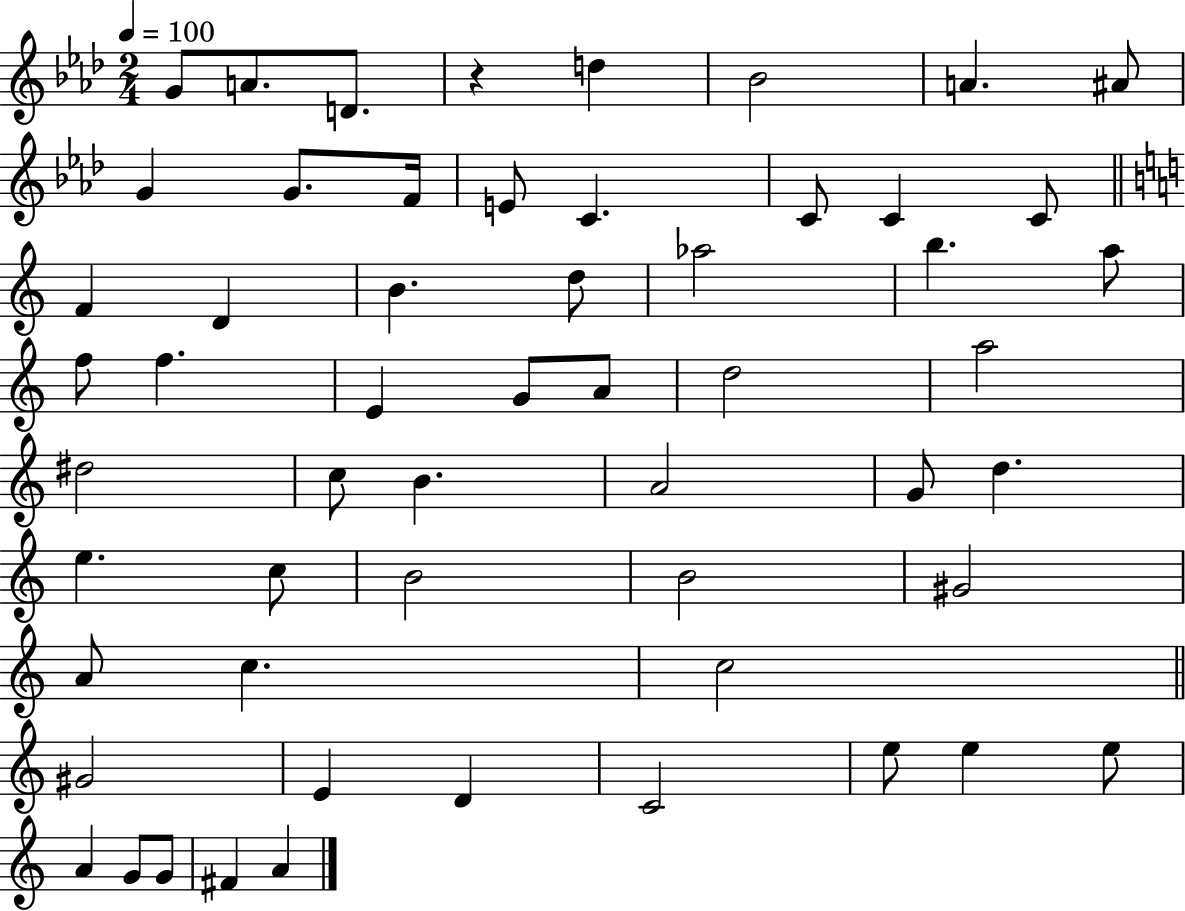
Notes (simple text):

G4/e A4/e. D4/e. R/q D5/q Bb4/h A4/q. A#4/e G4/q G4/e. F4/s E4/e C4/q. C4/e C4/q C4/e F4/q D4/q B4/q. D5/e Ab5/h B5/q. A5/e F5/e F5/q. E4/q G4/e A4/e D5/h A5/h D#5/h C5/e B4/q. A4/h G4/e D5/q. E5/q. C5/e B4/h B4/h G#4/h A4/e C5/q. C5/h G#4/h E4/q D4/q C4/h E5/e E5/q E5/e A4/q G4/e G4/e F#4/q A4/q